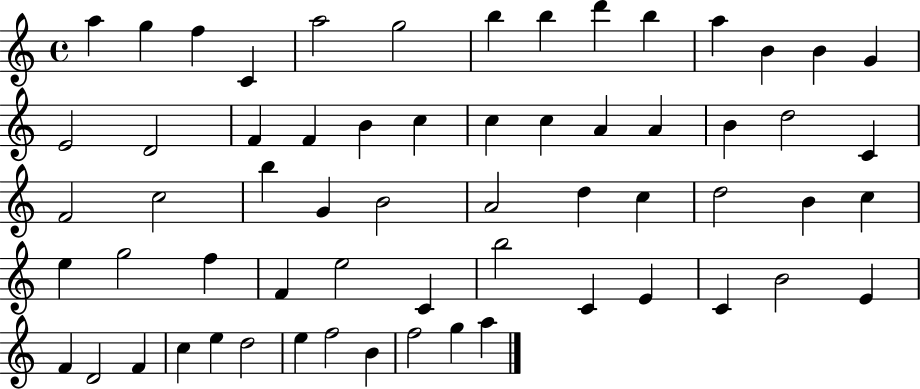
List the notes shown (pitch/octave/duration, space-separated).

A5/q G5/q F5/q C4/q A5/h G5/h B5/q B5/q D6/q B5/q A5/q B4/q B4/q G4/q E4/h D4/h F4/q F4/q B4/q C5/q C5/q C5/q A4/q A4/q B4/q D5/h C4/q F4/h C5/h B5/q G4/q B4/h A4/h D5/q C5/q D5/h B4/q C5/q E5/q G5/h F5/q F4/q E5/h C4/q B5/h C4/q E4/q C4/q B4/h E4/q F4/q D4/h F4/q C5/q E5/q D5/h E5/q F5/h B4/q F5/h G5/q A5/q